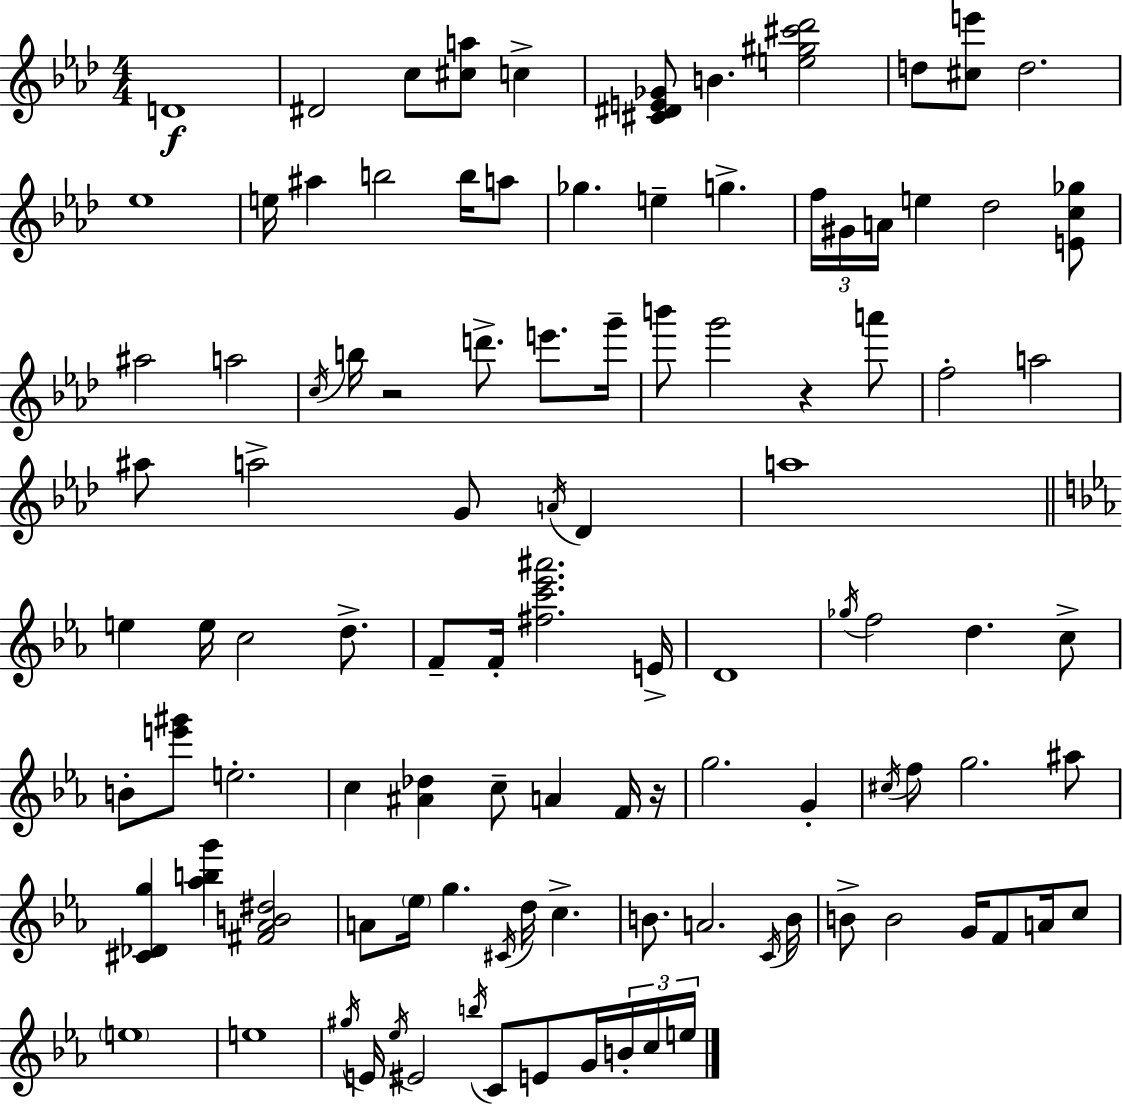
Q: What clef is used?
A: treble